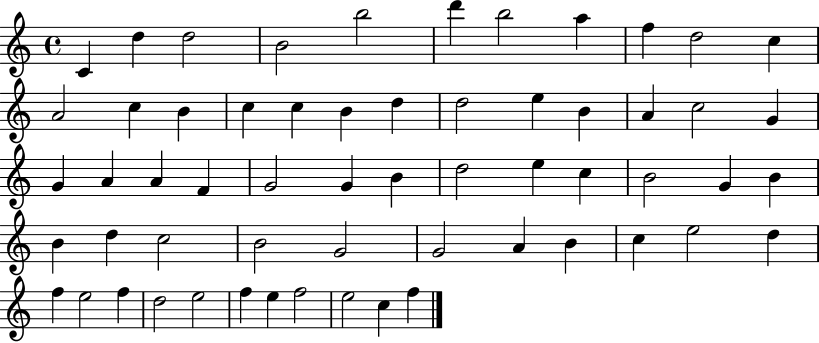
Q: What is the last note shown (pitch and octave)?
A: F5